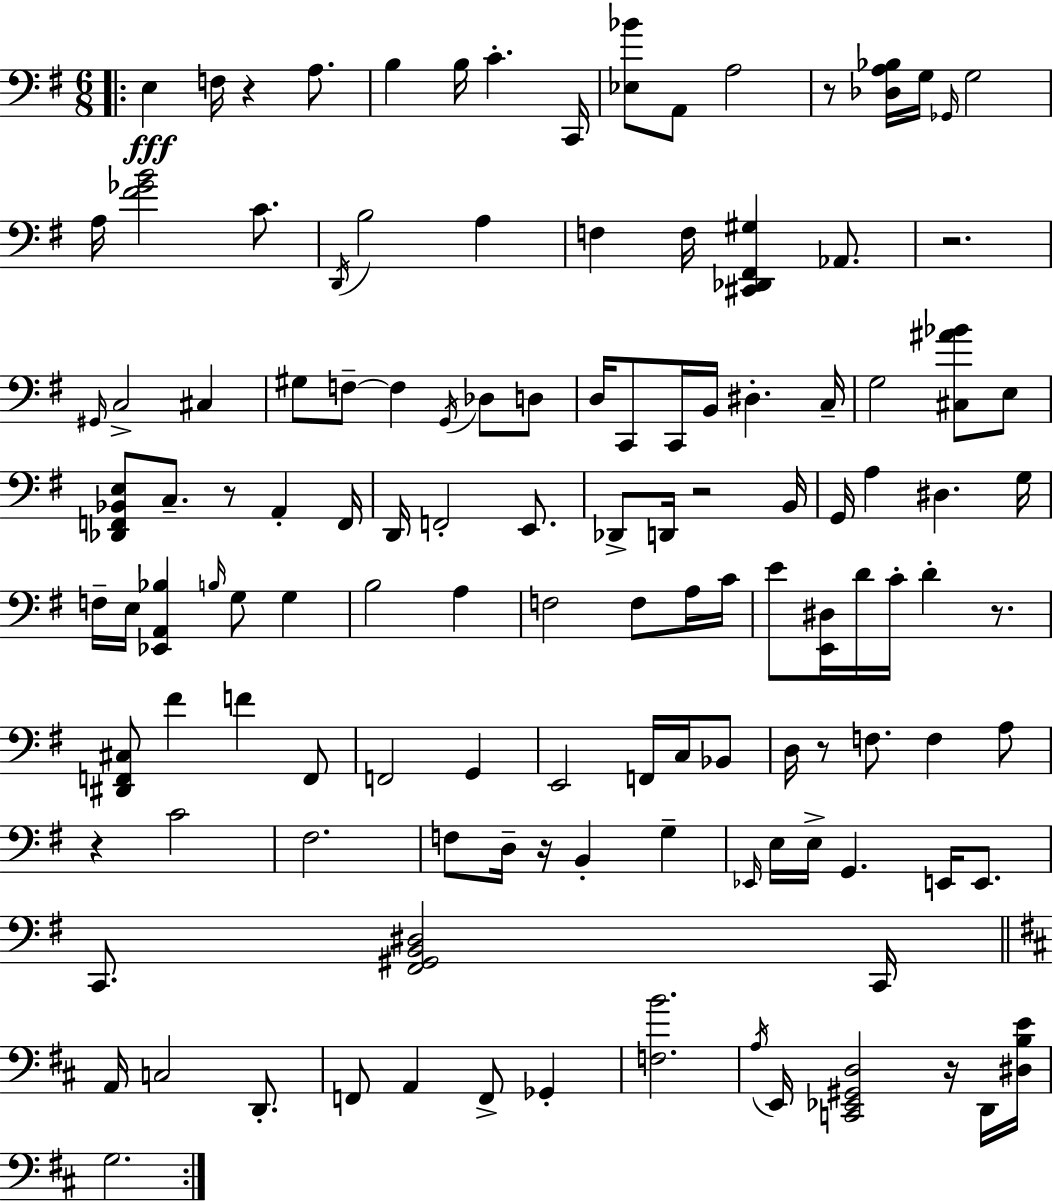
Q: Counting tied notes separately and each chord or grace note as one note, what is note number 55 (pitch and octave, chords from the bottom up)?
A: D#3